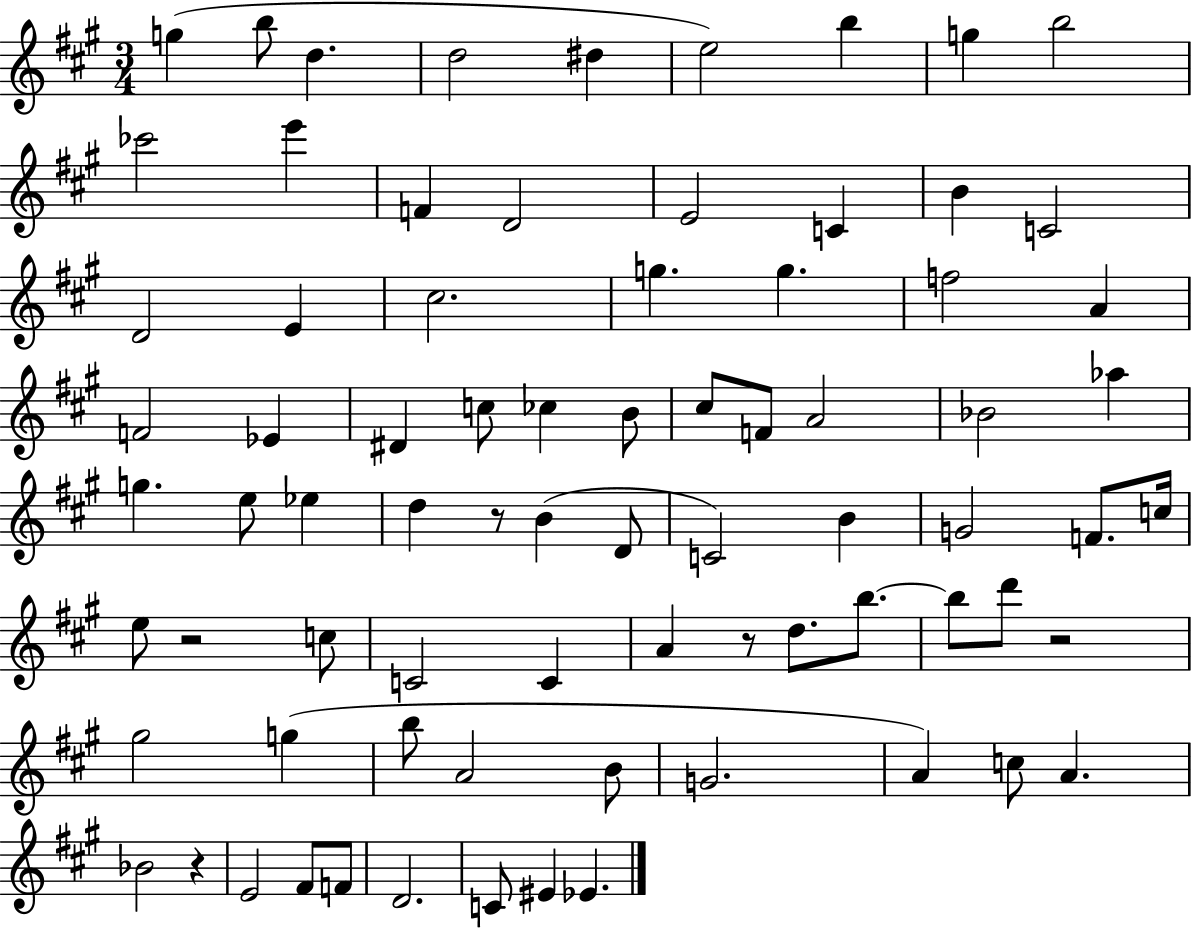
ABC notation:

X:1
T:
M:3/4
L:1/8
K:A
(=g2 b d3 | d4 ^d2 | e4) b2 | =g2 b4 |
_c'4 e'2 | =F2 D4 | E4 =C2 | B2 =C4 |
D4 E2 | c6 | =g3 =g3 | =f4 A2 |
=F4 _E2 | ^D2 =c _c2 B | c =F A4 | _B4 _a2 |
=g3 e _e2 | d2 z (B2 D | =C4) B2 | =G4 =F3/2 =c/2 |
e z4 =c | =C4 =C2 | A2 z d3/2 b3/2- | b d' z4 |
g4 (=g2 | b A4 B | =G6 | A2) =c A3 |
_B4 z2 | E4 F =F | D6 | =C ^E2 _E3 |]